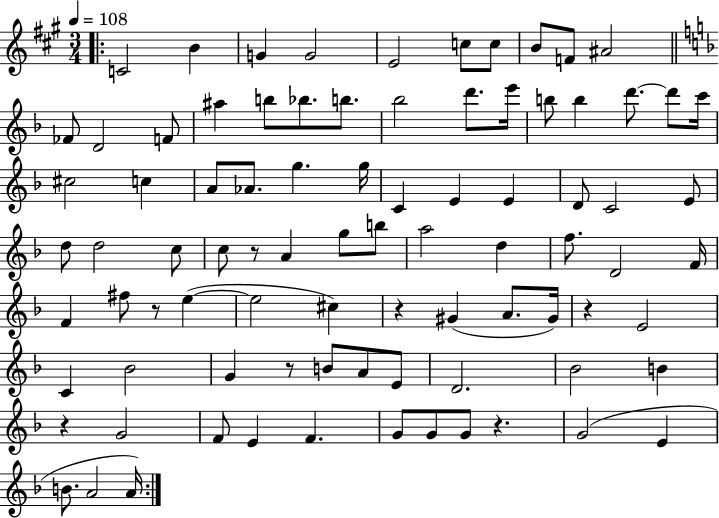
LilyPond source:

{
  \clef treble
  \numericTimeSignature
  \time 3/4
  \key a \major
  \tempo 4 = 108
  \repeat volta 2 { \bar ".|:" c'2 b'4 | g'4 g'2 | e'2 c''8 c''8 | b'8 f'8 ais'2 | \break \bar "||" \break \key d \minor fes'8 d'2 f'8 | ais''4 b''8 bes''8. b''8. | bes''2 d'''8. e'''16 | b''8 b''4 d'''8.~ d'''8 c'''16 | \break cis''2 c''4 | a'8 aes'8. g''4. g''16 | c'4 e'4 e'4 | d'8 c'2 e'8 | \break d''8 d''2 c''8 | c''8 r8 a'4 g''8 b''8 | a''2 d''4 | f''8. d'2 f'16 | \break f'4 fis''8 r8 e''4~( | e''2 cis''4) | r4 gis'4( a'8. gis'16) | r4 e'2 | \break c'4 bes'2 | g'4 r8 b'8 a'8 e'8 | d'2. | bes'2 b'4 | \break r4 g'2 | f'8 e'4 f'4. | g'8 g'8 g'8 r4. | g'2( e'4 | \break b'8. a'2 a'16) | }
}